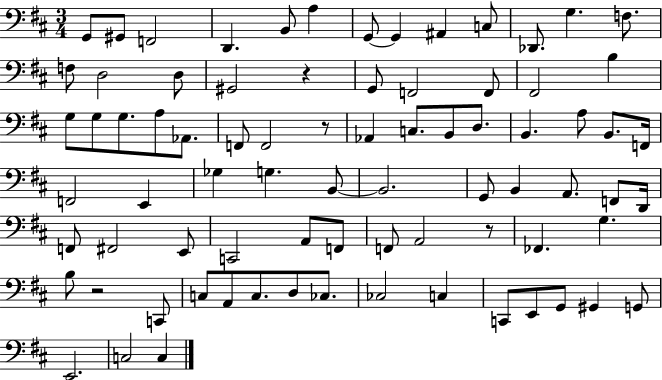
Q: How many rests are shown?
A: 4